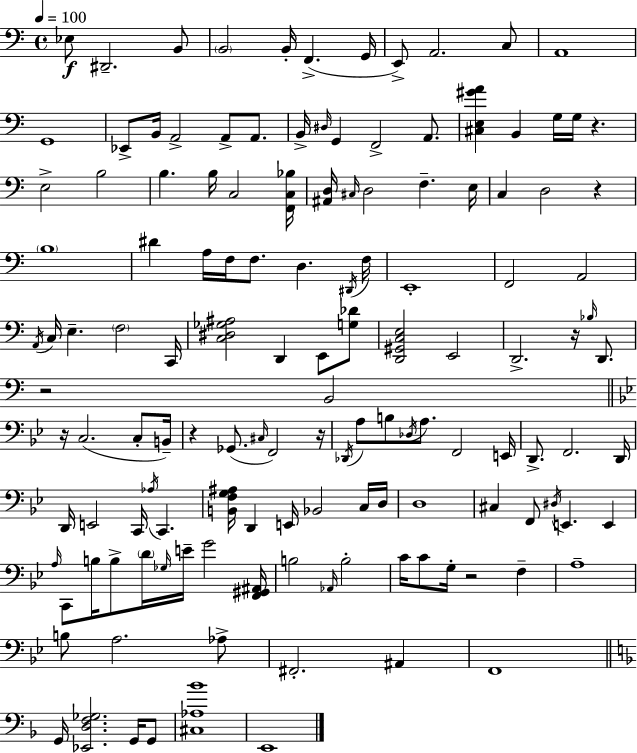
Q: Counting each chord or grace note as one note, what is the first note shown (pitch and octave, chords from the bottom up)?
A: Eb3